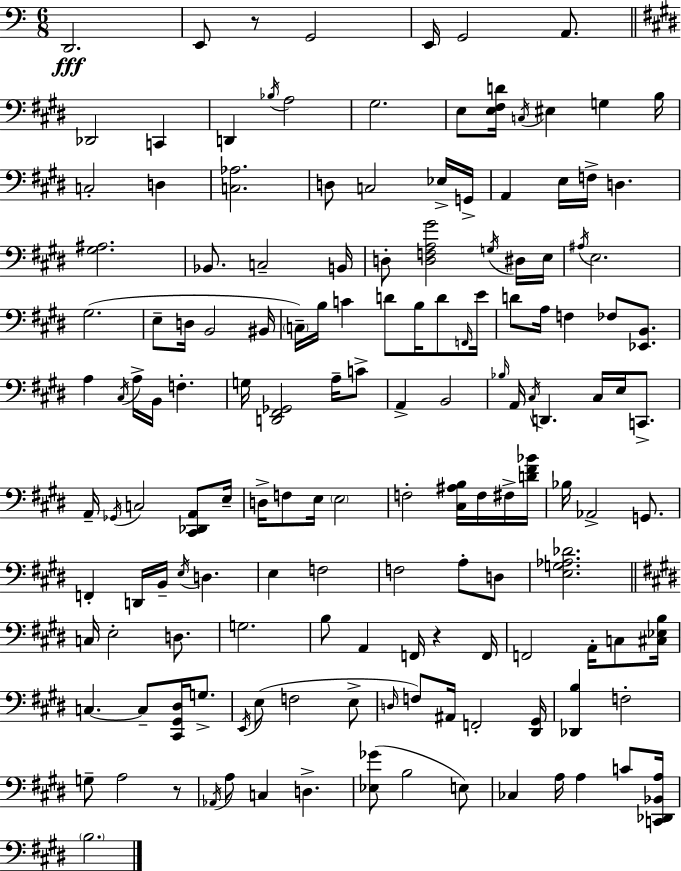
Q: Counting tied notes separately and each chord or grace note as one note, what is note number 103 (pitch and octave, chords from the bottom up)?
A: D3